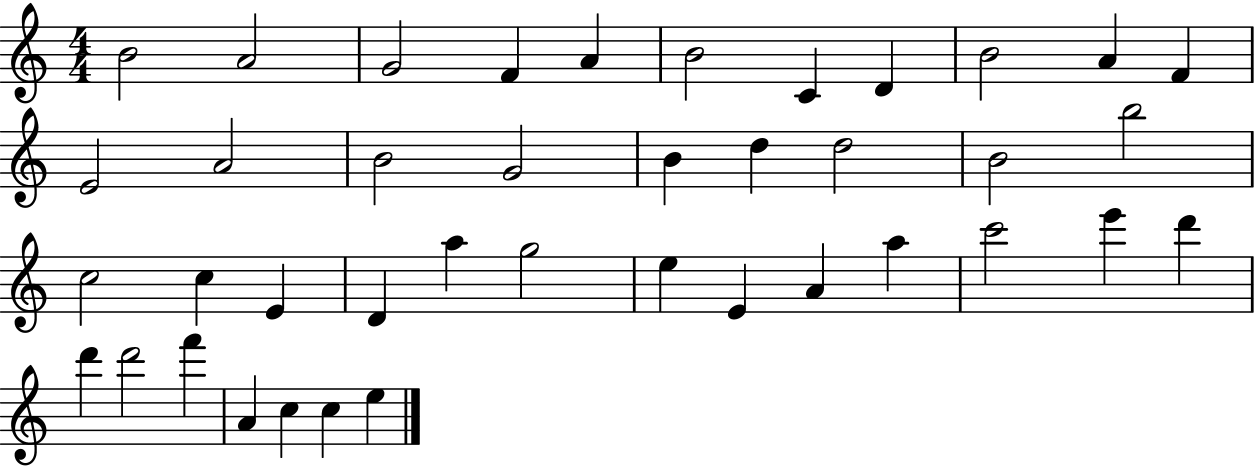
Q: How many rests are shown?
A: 0